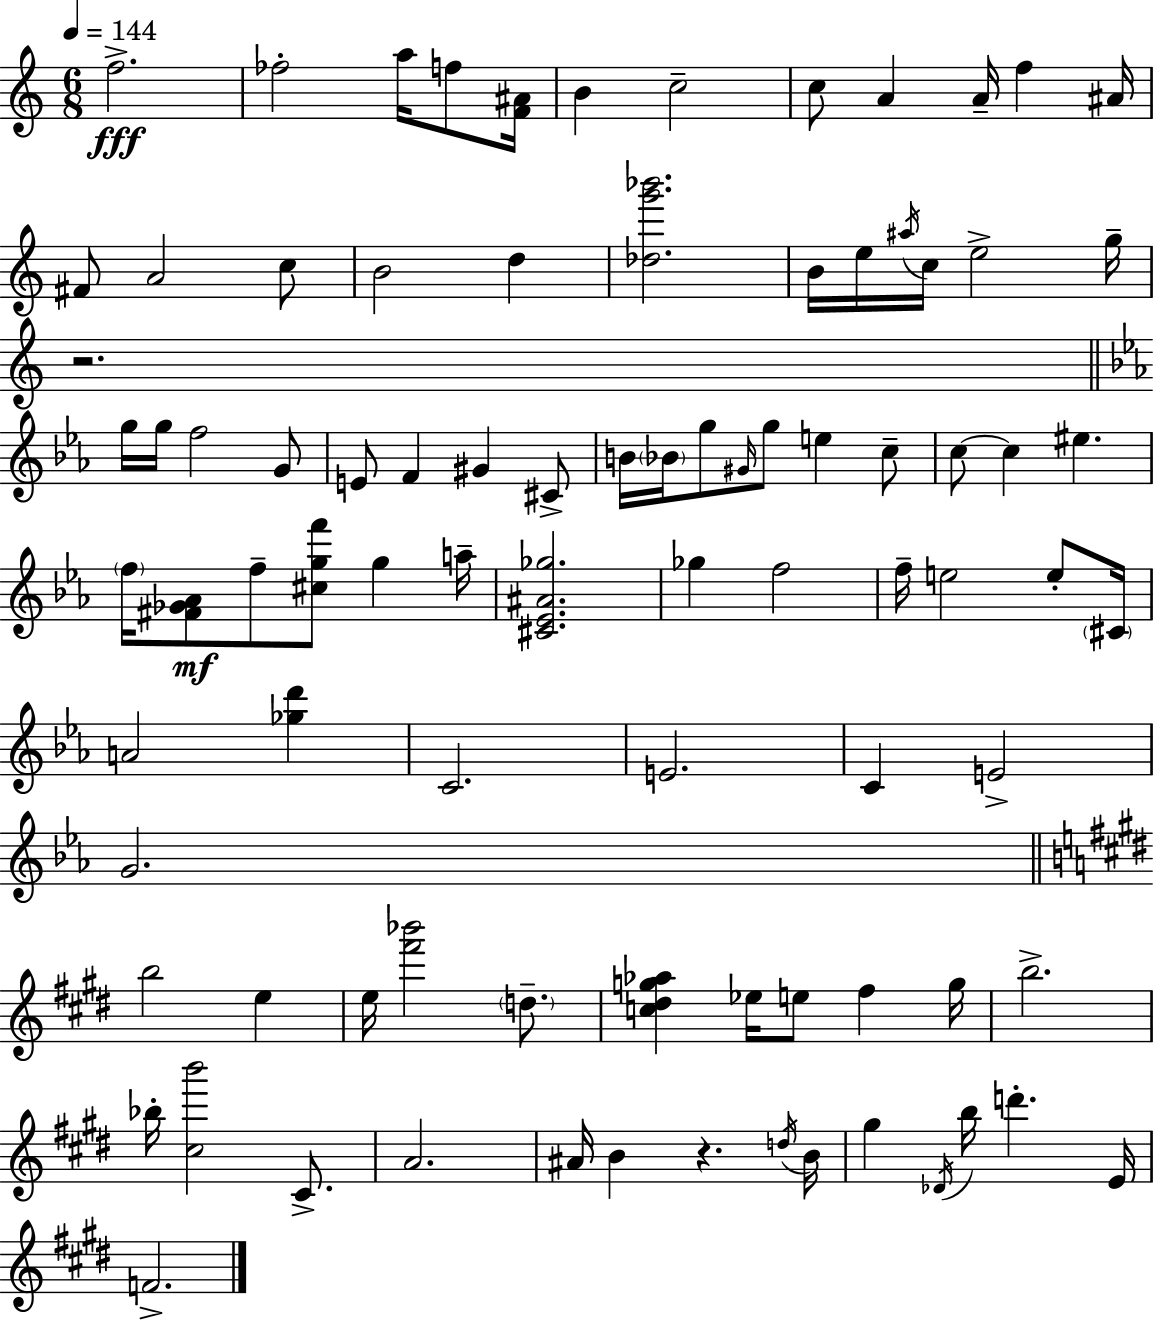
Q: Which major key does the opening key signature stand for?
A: C major